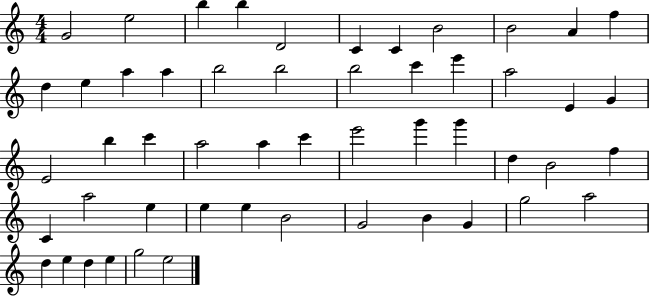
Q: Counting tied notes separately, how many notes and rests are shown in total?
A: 52